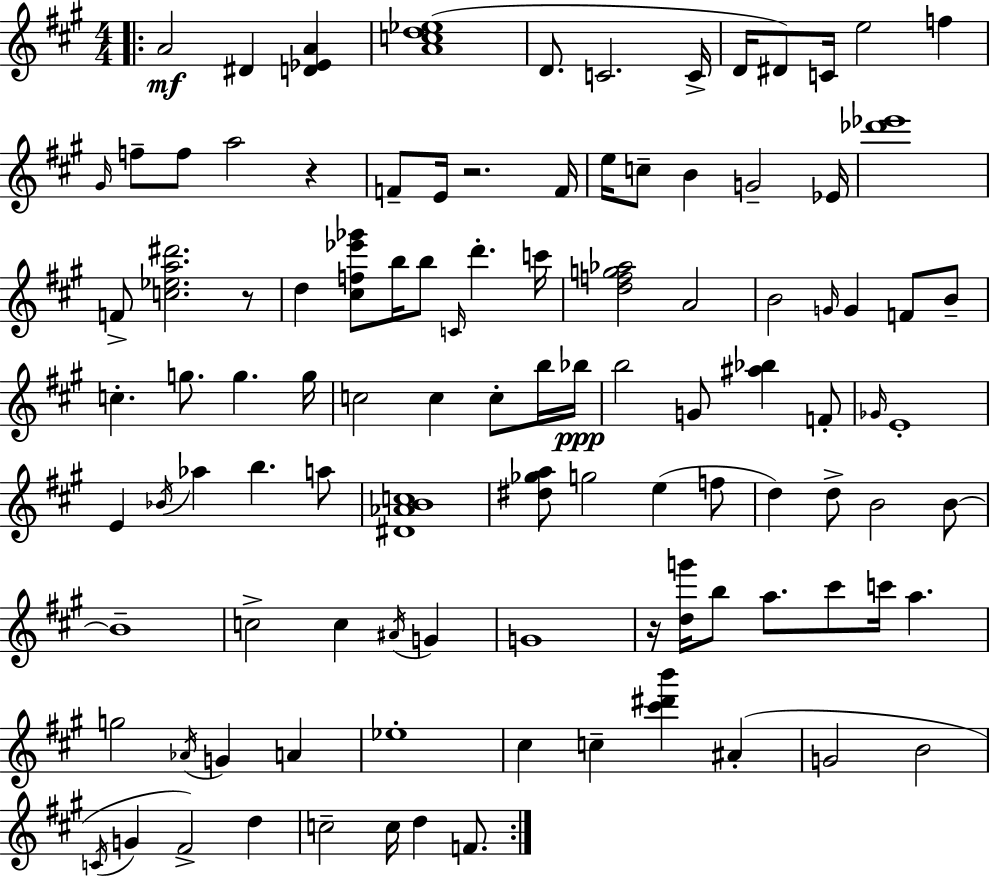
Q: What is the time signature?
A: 4/4